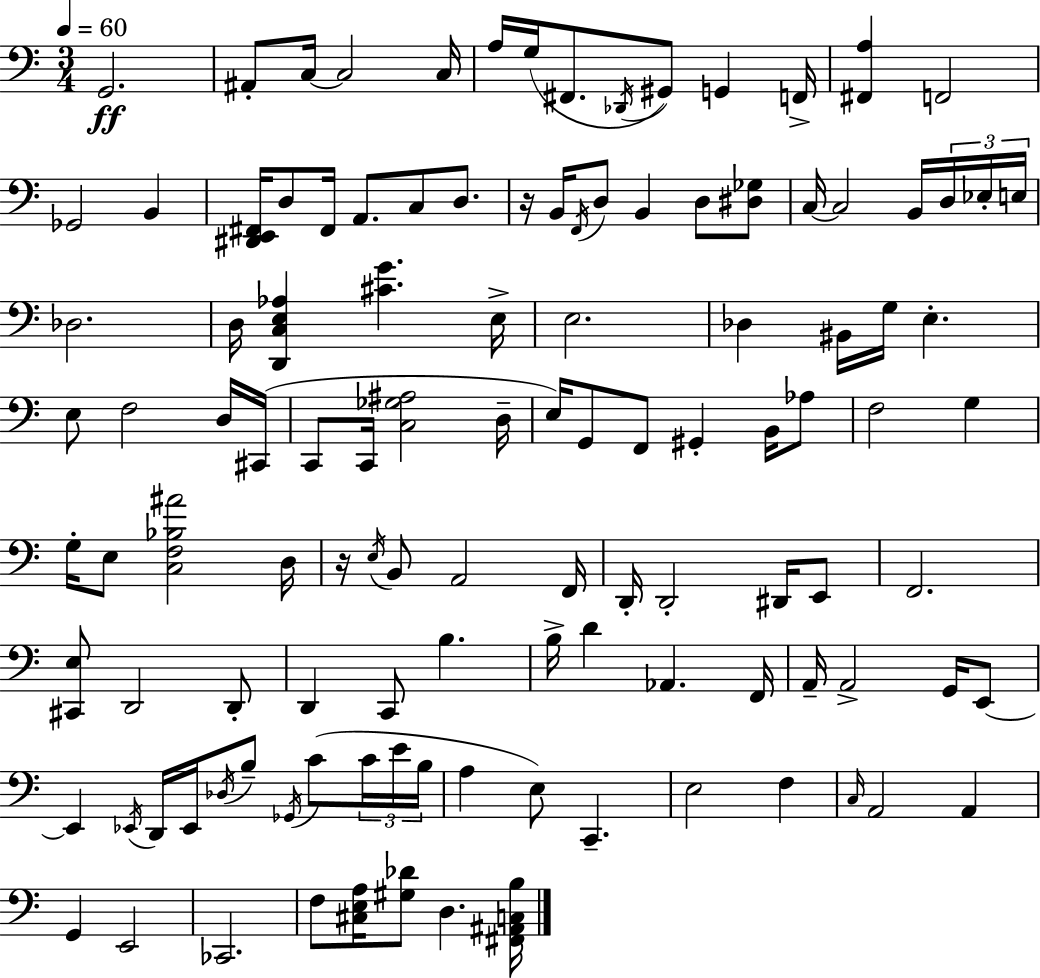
{
  \clef bass
  \numericTimeSignature
  \time 3/4
  \key c \major
  \tempo 4 = 60
  g,2.\ff | ais,8-. c16~ c2 c16 | a16 g16( fis,8. \acciaccatura { des,16 }) gis,8 g,4 f,16-> | <fis, a>4 f,2 | \break ges,2 b,4 | <dis, e, fis,>16 d8 fis,16 a,8. c8 d8. | r16 b,16 \acciaccatura { f,16 } d8 b,4 d8 <dis ges>8 | c16~ c2 b,16 \tuplet 3/2 { d16 ees16-. e16 } | \break des2. | d16 <d, c e aes>4 <cis' g'>4. e16-> | e2. | des4 bis,16 g16 e4.-. | \break e8 f2 d16 cis,16( | c,8 c,16 <c ges ais>2 d16-- | e16) g,8 f,8 gis,4-. b,16 aes8 | f2 g4 | \break g16-. e8 <c f bes ais'>2 d16 | r16 \acciaccatura { e16 } b,8 a,2 f,16 | d,16-. d,2-. dis,16 e,8 | f,2. | \break <cis, e>8 d,2 d,8-. | d,4 c,8 b4. | b16-> d'4 aes,4. f,16 | a,16-- a,2-> g,16 e,8~ | \break e,4 \acciaccatura { ees,16 } d,16 ees,16 \acciaccatura { des16 } b8-- \acciaccatura { ges,16 } c'8( \tuplet 3/2 { c'16 e'16 b16 } | a4 e8) c,4.-- | e2 f4 | \grace { c16 } a,2 a,4 | \break g,4 e,2 | ces,2. | f8 <cis e a>16 <gis des'>8 d4. <fis, ais, c b>16 | \bar "|."
}